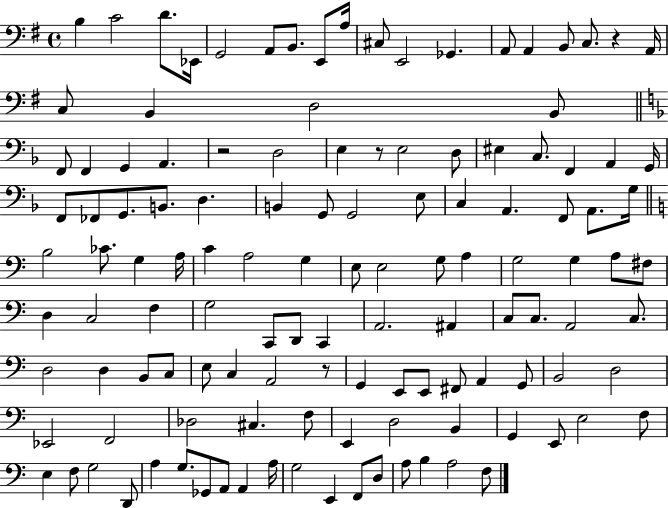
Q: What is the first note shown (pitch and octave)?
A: B3